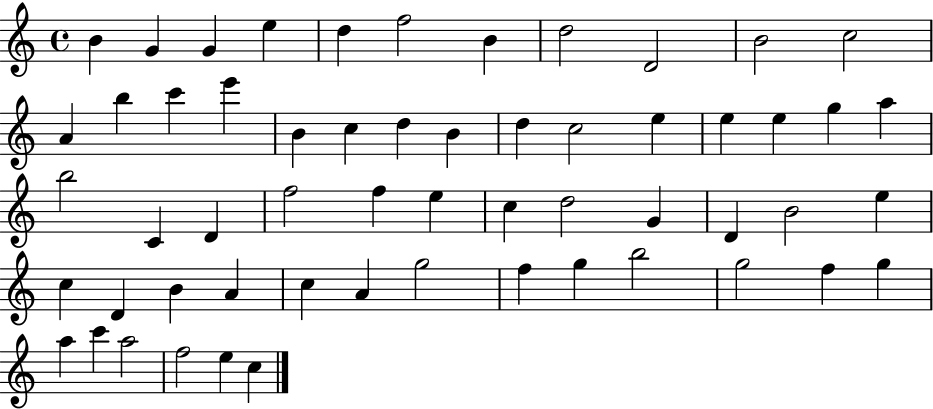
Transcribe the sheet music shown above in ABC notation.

X:1
T:
M:C
L:1/8
K:C
B2 G2 G2 e2 | d2 f4 B2 | d4 D4 | B4 c4 |
A2 b2 c'2 e'2 | B2 c2 d2 B2 | d2 c4 e2 | e2 e2 g2 a2 |
b4 C2 D2 | f4 f2 e2 | c2 d4 G2 | D2 B4 e2 |
c2 D2 B2 A2 | c2 A2 g4 | f2 g2 b4 | g4 f2 g2 |
a2 c'2 a4 | f4 e2 c2 |]